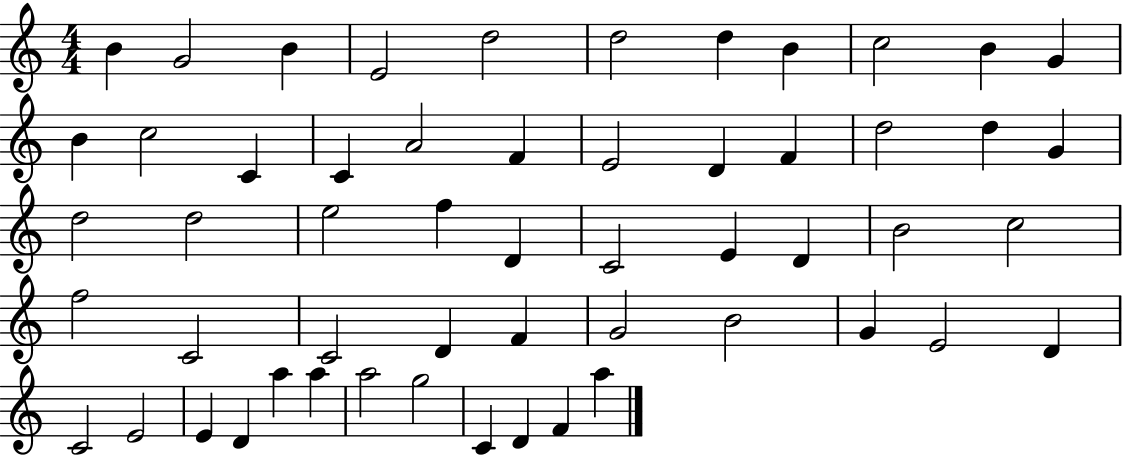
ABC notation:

X:1
T:
M:4/4
L:1/8
K:C
B2 G4 B2 | E4 d4 | d4 d2 B2 | c4 B2 G2 |
B2 c4 C2 | C2 A4 F2 | E4 D2 F2 | d4 d2 G2 |
d4 d4 | e4 f2 D2 | C4 E2 D2 | B4 c4 |
f4 C4 | C4 D2 F2 | G4 B4 | G2 E4 D2 |
C4 E4 | E2 D2 a2 a2 | a4 g4 | C2 D2 F2 a2 |]